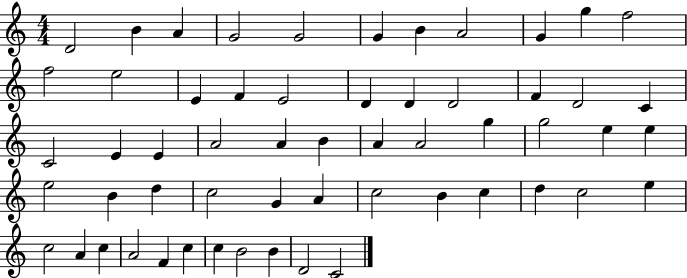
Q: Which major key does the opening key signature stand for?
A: C major